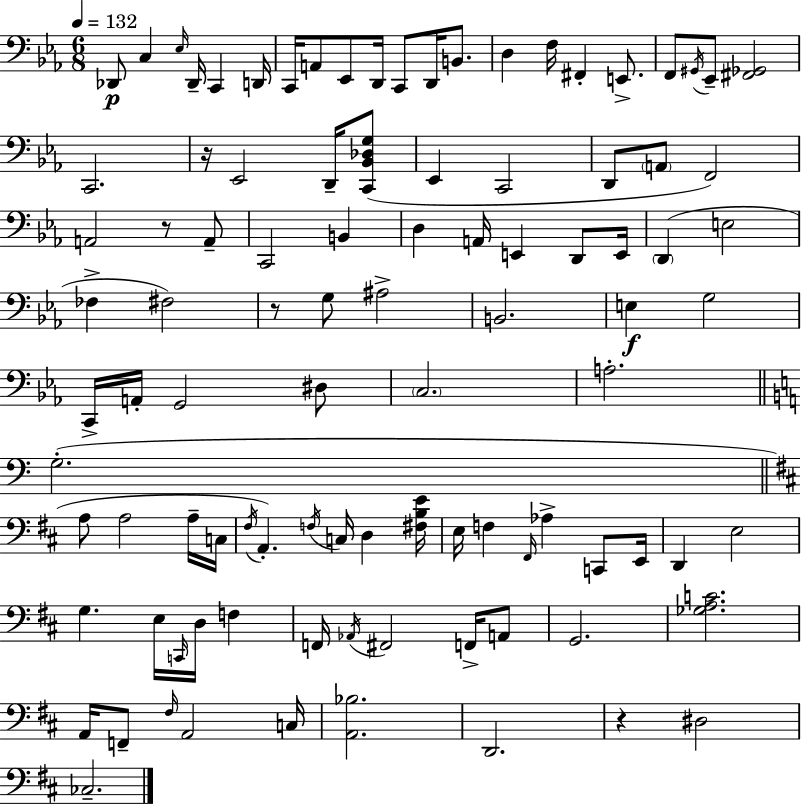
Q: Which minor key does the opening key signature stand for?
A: C minor